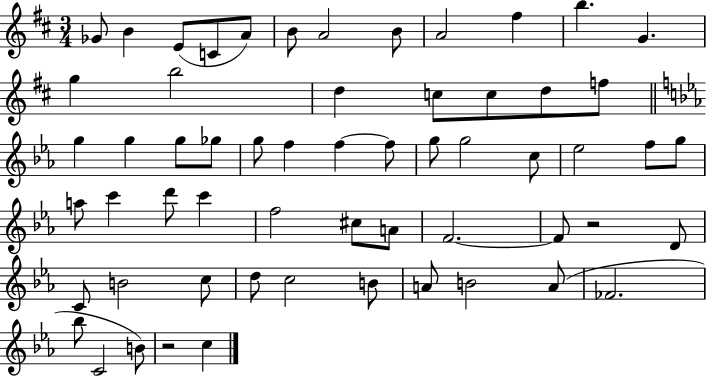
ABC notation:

X:1
T:
M:3/4
L:1/8
K:D
_G B2 (E =C A) | B A4 B | A4 f2 | b3 G3 |
g2 b4 | d2 =c =c d =f ||
K:Eb
g2 g2 g _g | g f2 f2- f | g g4 c | e4 f g |
=a c'2 d' c'2 | f4 ^c =A | F6- | F z4 D |
C =B4 c | d c4 =B | =A =B4 (=A | _F6 |
b C4 =B) | z4 c2 |]